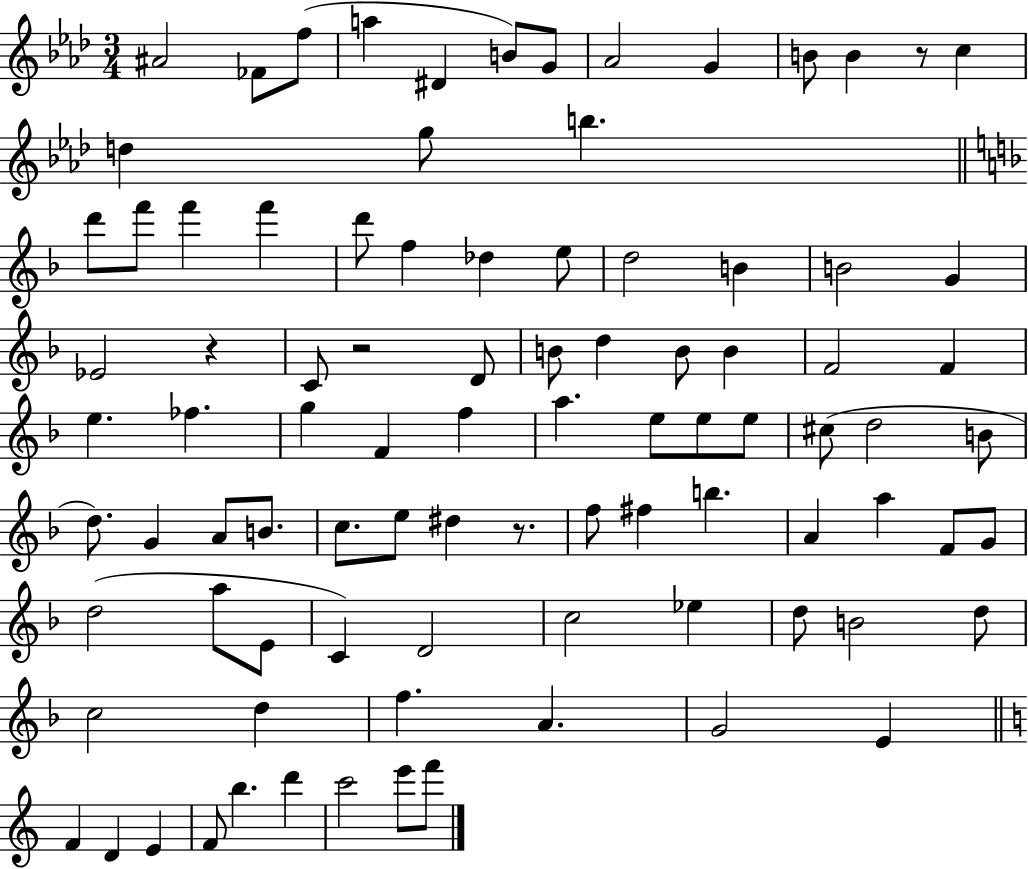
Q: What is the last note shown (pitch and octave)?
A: F6